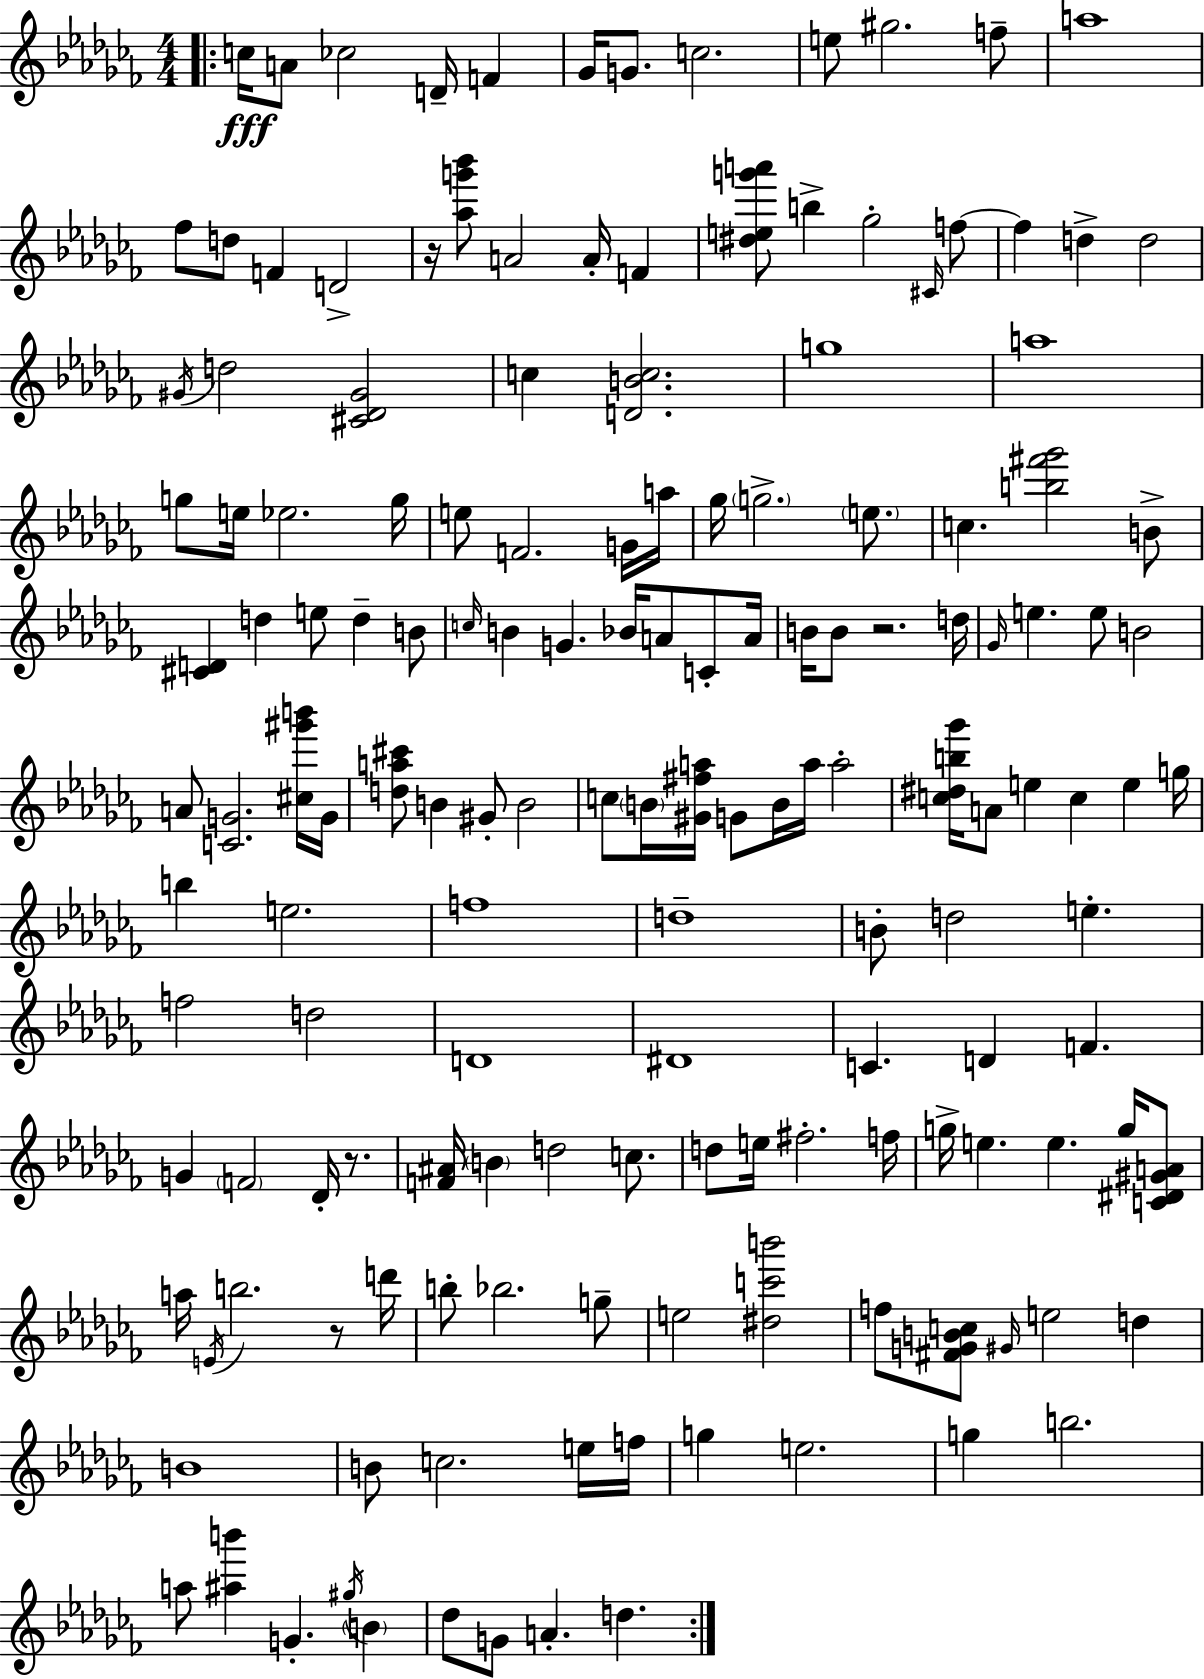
{
  \clef treble
  \numericTimeSignature
  \time 4/4
  \key aes \minor
  \repeat volta 2 { \bar ".|:" c''16\fff a'8 ces''2 d'16-- f'4 | ges'16 g'8. c''2. | e''8 gis''2. f''8-- | a''1 | \break fes''8 d''8 f'4 d'2-> | r16 <aes'' g''' bes'''>8 a'2 a'16-. f'4 | <dis'' e'' g''' a'''>8 b''4-> ges''2-. \grace { cis'16 } f''8~ | f''4 d''4-> d''2 | \break \acciaccatura { gis'16 } d''2 <cis' des' gis'>2 | c''4 <d' b' c''>2. | g''1 | a''1 | \break g''8 e''16 ees''2. g''16 | e''8 f'2. g'16 a''16 | ges''16 \parenthesize g''2.-> \parenthesize e''8. | c''4. <b'' fis''' ges'''>2 b'8-> | \break <cis' d'>4 d''4 e''8 d''4-- b'8 | \grace { c''16 } b'4 g'4. bes'16 a'8 c'8-. a'16 | b'16 b'8 r2. d''16 | \grace { ges'16 } e''4. e''8 b'2 | \break a'8 <c' g'>2. <cis'' gis''' b'''>16 g'16 | <d'' a'' cis'''>8 b'4 gis'8-. b'2 | c''8 \parenthesize b'16 <gis' fis'' a''>16 g'8 b'16 a''16 a''2-. | <c'' dis'' b'' ges'''>16 a'8 e''4 c''4 e''4 g''16 | \break b''4 e''2. | f''1 | d''1-- | b'8-. d''2 e''4.-. | \break f''2 d''2 | d'1 | dis'1 | c'4. d'4 f'4. | \break g'4 \parenthesize f'2 des'16-. r8. | <f' ais'>16 \parenthesize b'4 d''2 c''8. | d''8 e''16 fis''2.-. f''16 | g''16-> e''4. e''4. g''16 <c' dis' gis' a'>8 | \break a''16 \acciaccatura { e'16 } b''2. r8 d'''16 | b''8-. bes''2. g''8-- | e''2 <dis'' c''' b'''>2 | f''8 <fis' g' b' c''>8 \grace { gis'16 } e''2 d''4 | \break b'1 | b'8 c''2. e''16 f''16 | g''4 e''2. | g''4 b''2. | \break a''8 <ais'' b'''>4 g'4.-. \acciaccatura { gis''16 } \parenthesize b'4 | des''8 g'8 a'4.-. d''4. | }
}